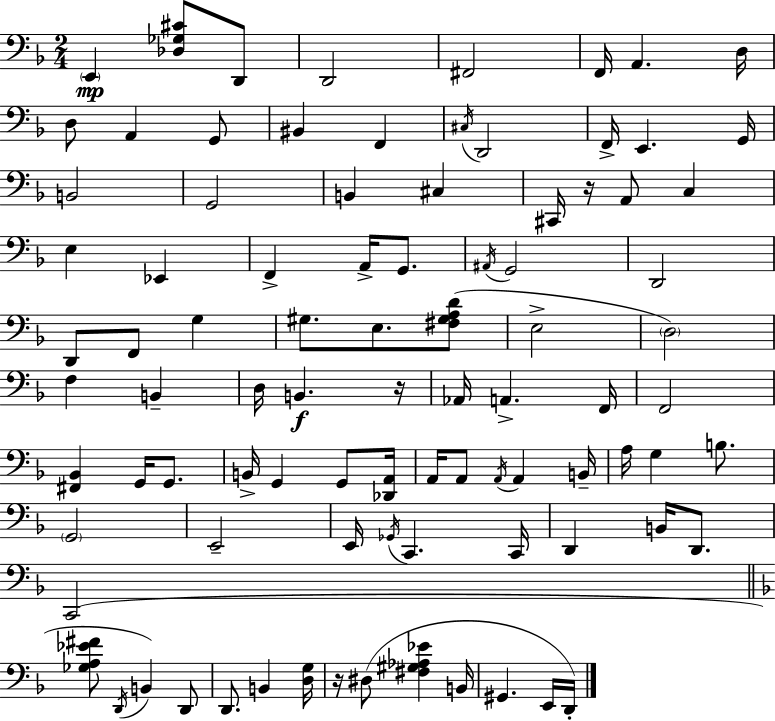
{
  \clef bass
  \numericTimeSignature
  \time 2/4
  \key f \major
  \parenthesize e,4\mp <des ges cis'>8 d,8 | d,2 | fis,2 | f,16 a,4. d16 | \break d8 a,4 g,8 | bis,4 f,4 | \acciaccatura { cis16 } d,2 | f,16-> e,4. g,16 | \break b,2 | g,2 | b,4 cis4 | cis,16 r16 a,8 c4 | \break e4 ees,4 | f,4-> a,16-> g,8. | \acciaccatura { ais,16 } g,2 | d,2 | \break d,8 f,8 g4 | gis8. e8. <fis gis a d'>8( | e2-> | \parenthesize d2) | \break f4 b,4-- | d16 b,4.\f r16 | aes,16 a,4.-> f,16 | f,2 | \break <fis, bes,>4 g,16 g,8. | b,16-> g,4 g,8 <des, a,>16 | a,16 a,8 \acciaccatura { a,16 } a,4 b,16-- | a16 g4 b8. | \break \parenthesize g,2 | e,2-- | e,16 \acciaccatura { ges,16 } c,4. c,16 | d,4 b,16 d,8. | \break c,2( | \bar "||" \break \key f \major <ges a ees' fis'>8 \acciaccatura { d,16 } b,4) d,8 | d,8. b,4 <d g>16 | r16 dis8( <fis gis aes ees'>4 b,16 | gis,4. e,16 d,16-.) | \break \bar "|."
}